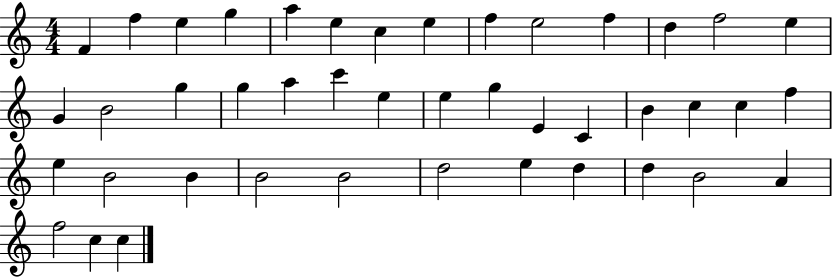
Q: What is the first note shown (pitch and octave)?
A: F4